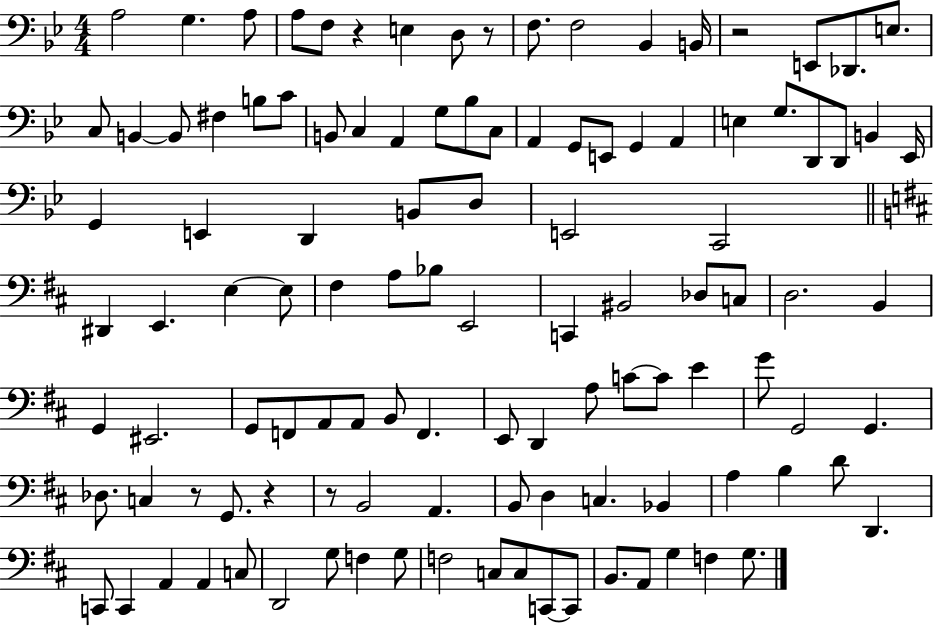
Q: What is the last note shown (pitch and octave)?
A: G3